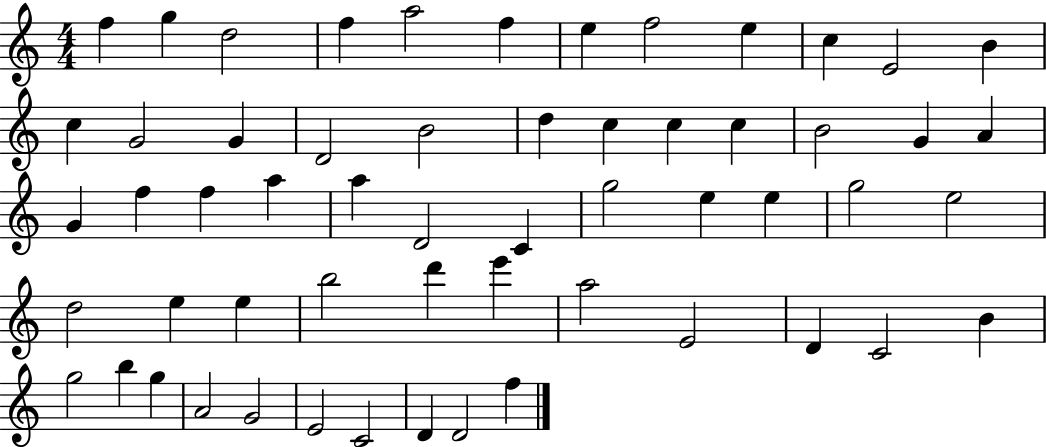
X:1
T:
M:4/4
L:1/8
K:C
f2 g2 d4 | f2 a4 f2 | e2 f4 e2 | c2 E4 B2 |
c2 G4 G2 | D4 B4 | d2 c2 c2 c2 | B4 G2 A2 |
G2 f2 f2 a2 | a2 D4 C2 | g4 e2 e2 | g4 e4 |
d4 e2 e2 | b4 d'2 e'2 | a4 E4 | D2 C4 B2 |
g4 b2 g2 | A4 G4 | E4 C4 | D2 D4 f2 |]